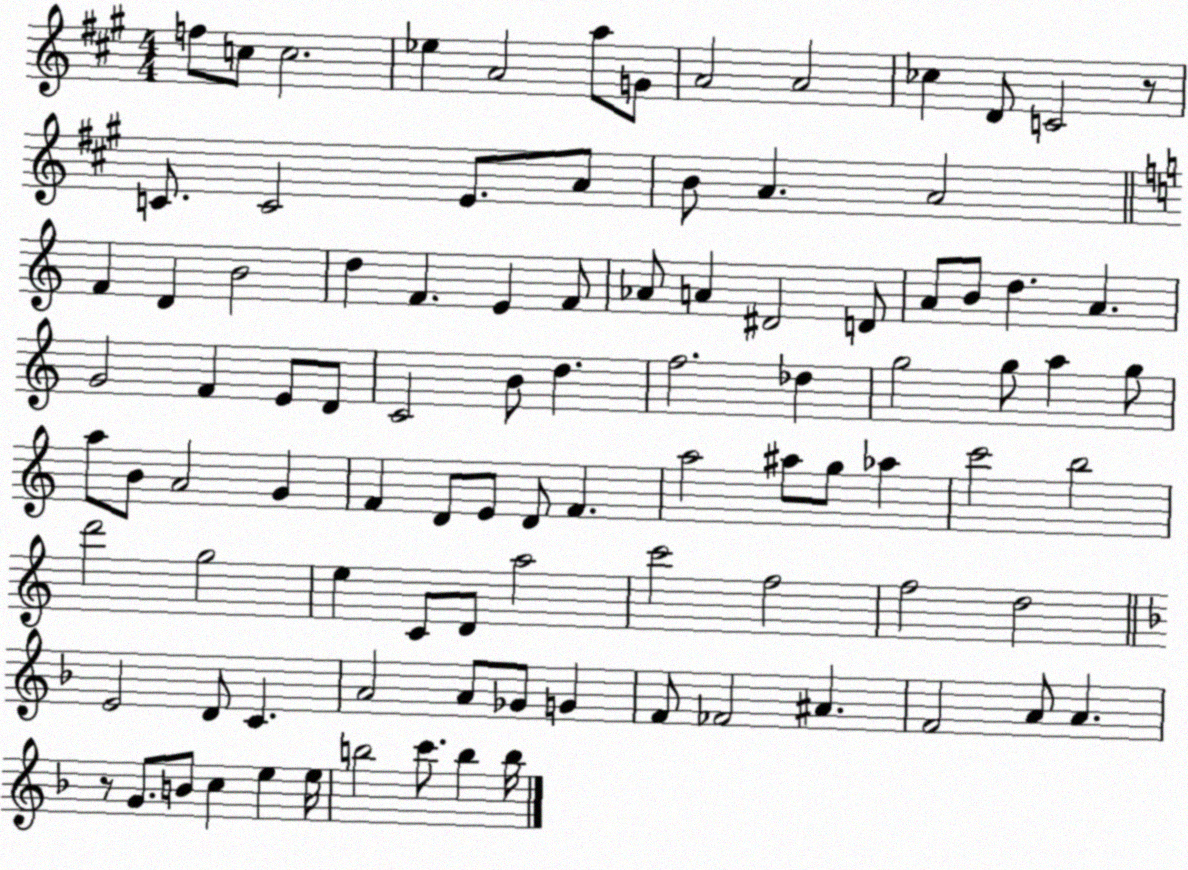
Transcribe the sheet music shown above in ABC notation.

X:1
T:
M:4/4
L:1/8
K:A
=f =c =c6 | _e2 A4 a =G | A4 A4 | _c2 D =C4 z |
=C3/2 =C4 E3/2 A | B A3 A4 ||
K:C
F2 D2 B4 | d2 F3 E2 F | _A =A2 ^D4 =D | A B d3 A3 |
G4 F2 E D | C4 B d3 | f6 _d2 | g4 g a2 g |
a B A4 G2 | F2 D E D F3 | a4 ^a g _a2 | c'4 b4 |
d'4 g4 | e2 C D a4 | c'4 f4 | f4 d4 ||
K:F
E4 D C3 | A4 A _G =G2 | F _F4 ^A3 | F4 A A3 |
z G3/2 =B c2 e2 e/2 | =b4 c'3/2 =b2 =b/2 |]